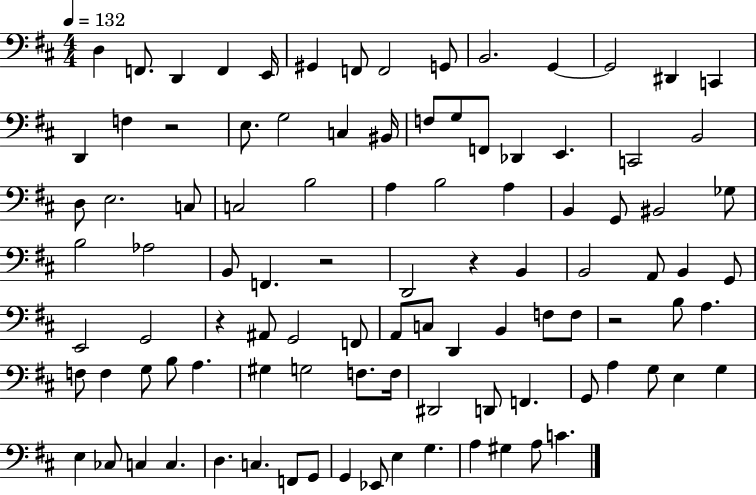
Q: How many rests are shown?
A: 5